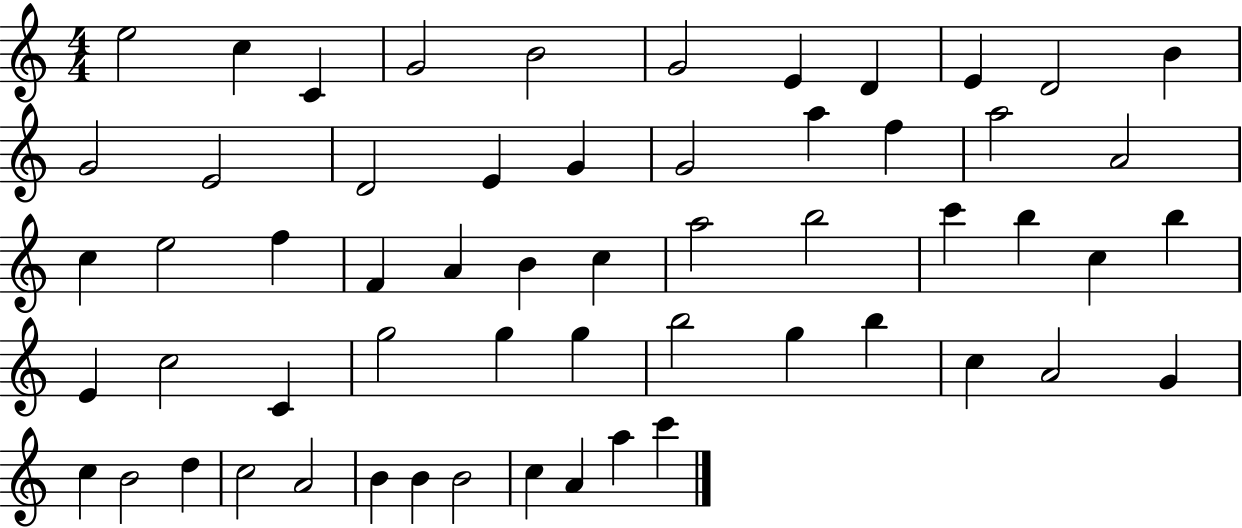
{
  \clef treble
  \numericTimeSignature
  \time 4/4
  \key c \major
  e''2 c''4 c'4 | g'2 b'2 | g'2 e'4 d'4 | e'4 d'2 b'4 | \break g'2 e'2 | d'2 e'4 g'4 | g'2 a''4 f''4 | a''2 a'2 | \break c''4 e''2 f''4 | f'4 a'4 b'4 c''4 | a''2 b''2 | c'''4 b''4 c''4 b''4 | \break e'4 c''2 c'4 | g''2 g''4 g''4 | b''2 g''4 b''4 | c''4 a'2 g'4 | \break c''4 b'2 d''4 | c''2 a'2 | b'4 b'4 b'2 | c''4 a'4 a''4 c'''4 | \break \bar "|."
}